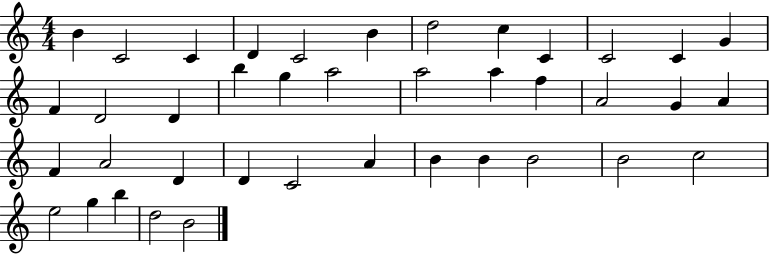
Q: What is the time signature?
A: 4/4